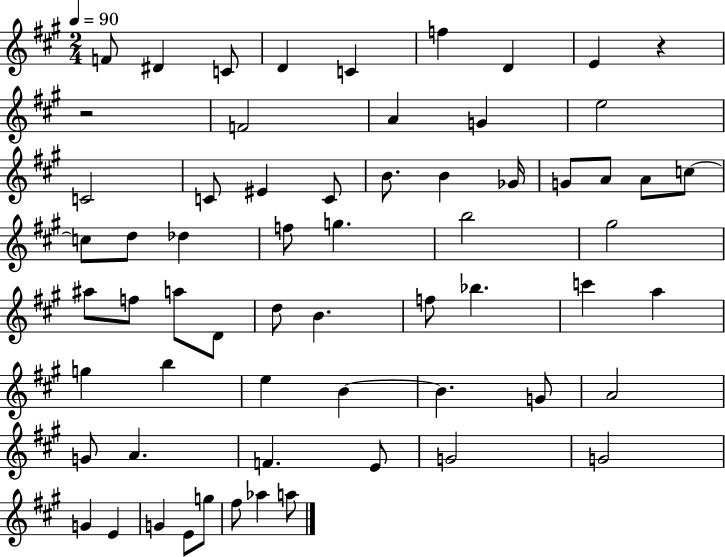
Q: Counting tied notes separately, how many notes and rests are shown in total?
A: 63